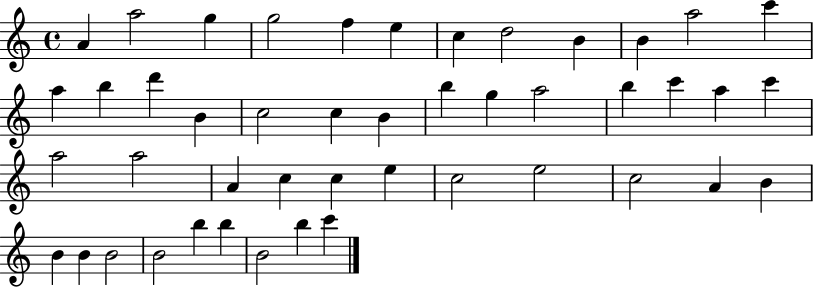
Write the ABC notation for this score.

X:1
T:
M:C
L:1/8
K:C
A2 a4 g2 | g4 f2 e2 | c2 d4 B2 | B2 a4 c'2 |
a2 b2 d'2 B2 | c4 c2 B2 | b2 g2 a4 | b2 c'2 a2 c'2 |
a4 a4 | A2 c2 c2 e2 | c4 e4 | c4 A2 B2 |
B2 B2 B4 | B4 b2 b2 | B4 b2 c'2 |]